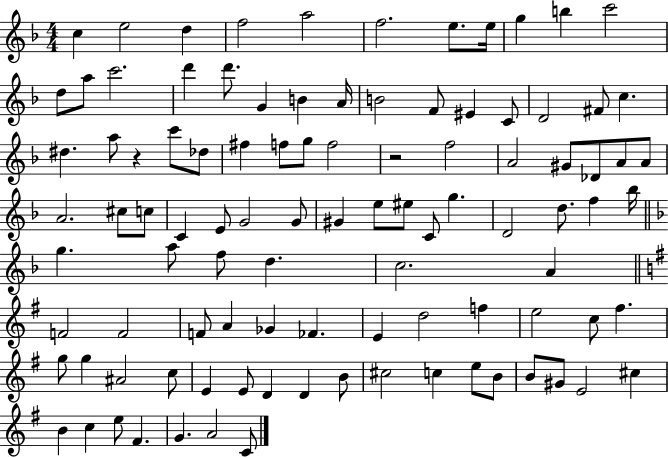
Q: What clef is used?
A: treble